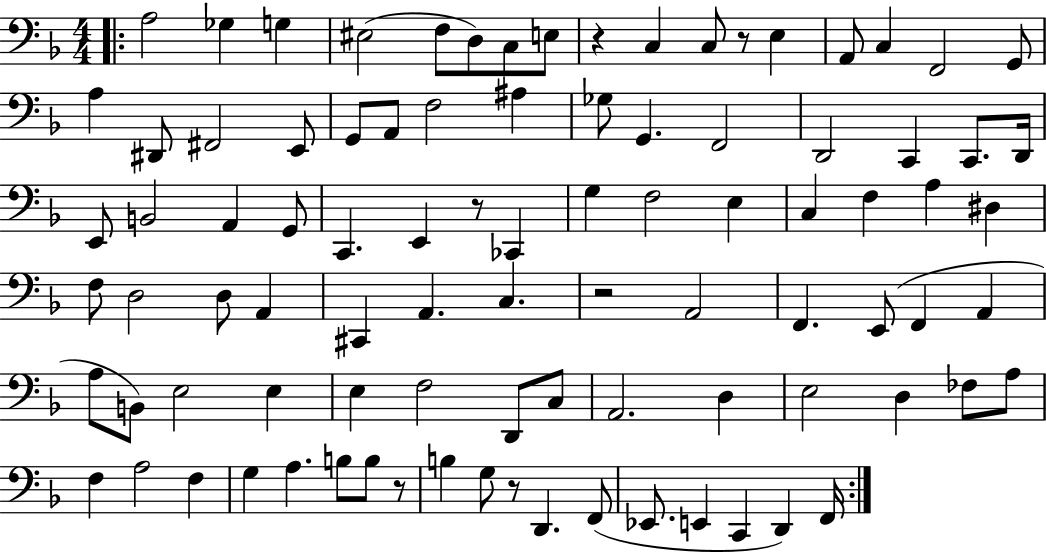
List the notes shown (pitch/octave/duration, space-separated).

A3/h Gb3/q G3/q E#3/h F3/e D3/e C3/e E3/e R/q C3/q C3/e R/e E3/q A2/e C3/q F2/h G2/e A3/q D#2/e F#2/h E2/e G2/e A2/e F3/h A#3/q Gb3/e G2/q. F2/h D2/h C2/q C2/e. D2/s E2/e B2/h A2/q G2/e C2/q. E2/q R/e Cb2/q G3/q F3/h E3/q C3/q F3/q A3/q D#3/q F3/e D3/h D3/e A2/q C#2/q A2/q. C3/q. R/h A2/h F2/q. E2/e F2/q A2/q A3/e B2/e E3/h E3/q E3/q F3/h D2/e C3/e A2/h. D3/q E3/h D3/q Fb3/e A3/e F3/q A3/h F3/q G3/q A3/q. B3/e B3/e R/e B3/q G3/e R/e D2/q. F2/e Eb2/e. E2/q C2/q D2/q F2/s